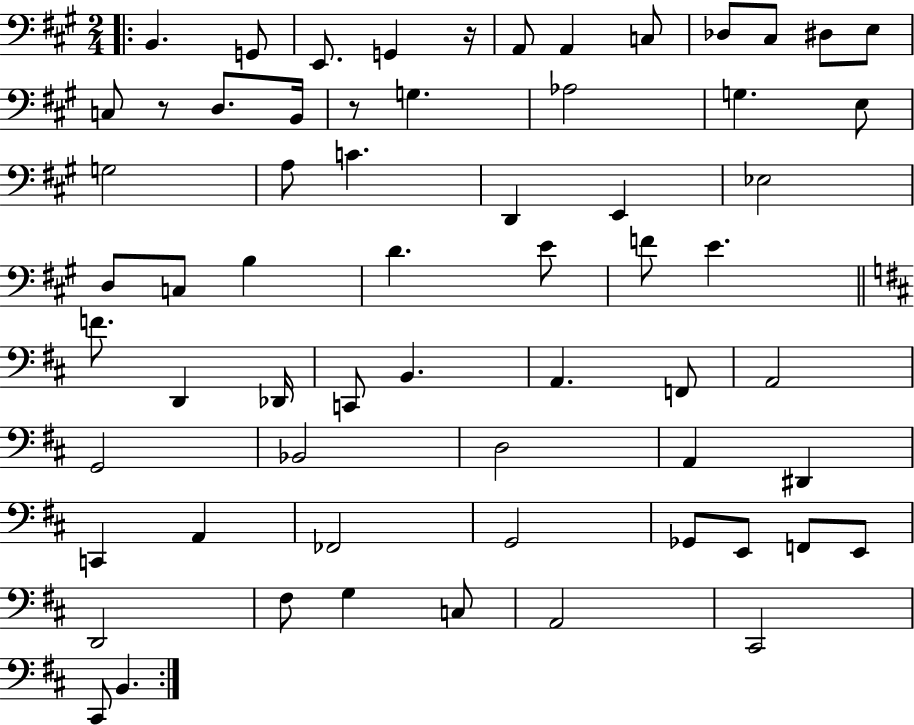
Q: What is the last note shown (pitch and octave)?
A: B2